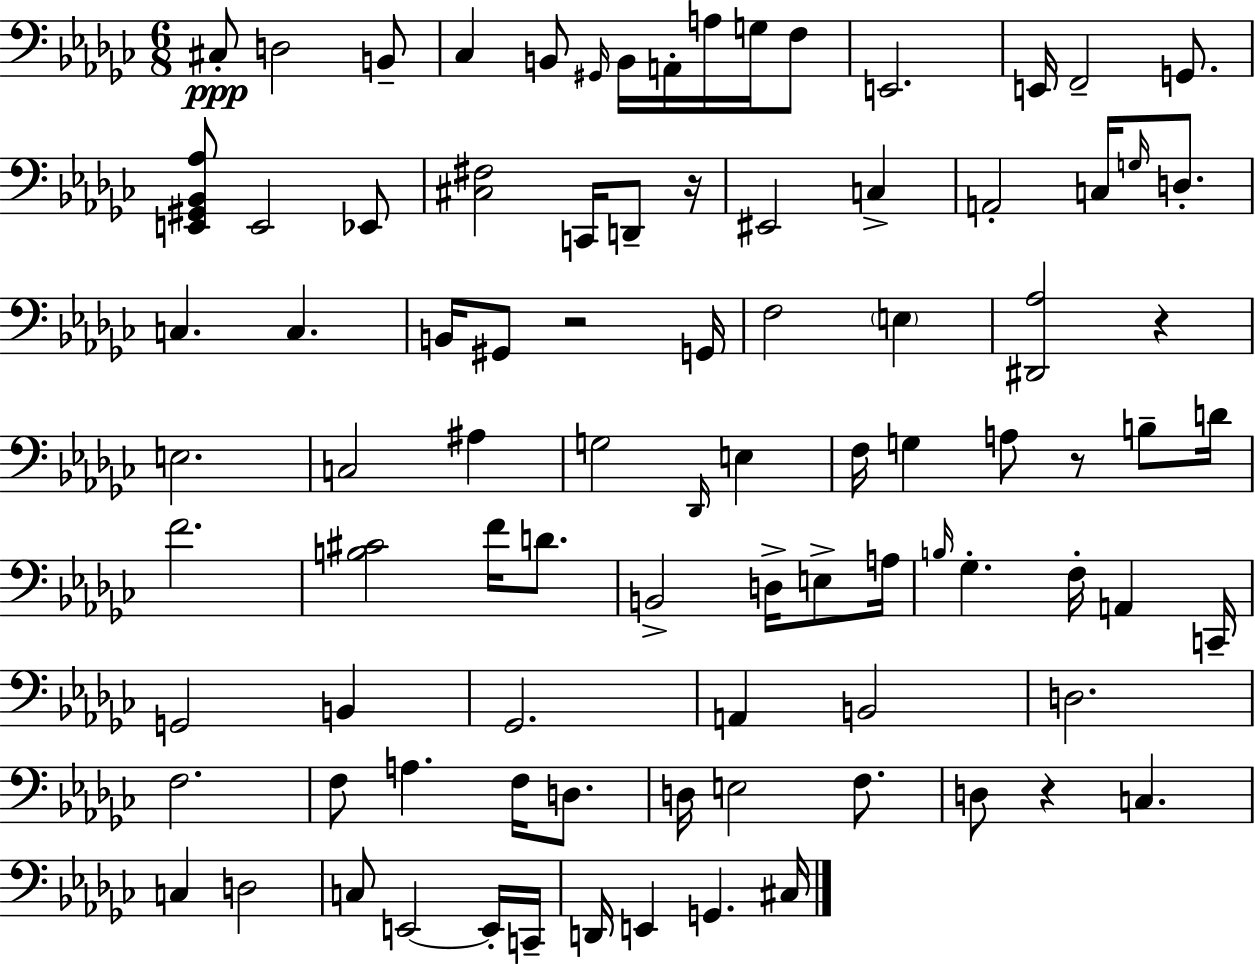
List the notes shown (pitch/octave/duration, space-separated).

C#3/e D3/h B2/e Cb3/q B2/e {G#2/s} B2/s A2/s A3/s G3/s F3/e E2/h. E2/s F2/h G2/e. [E2,G#2,Bb2,Ab3]/e E2/h Eb2/e [C#3,F#3]/h C2/s D2/e R/s E#2/h C3/q A2/h C3/s {G3/s} D3/e. C3/q. C3/q. B2/s G#2/e R/h G2/s F3/h E3/q [D#2,Ab3]/h R/q E3/h. C3/h A#3/q G3/h {Db2/s} E3/q F3/s G3/q A3/e R/e B3/e D4/s F4/h. [B3,C#4]/h F4/s D4/e. B2/h D3/s E3/e A3/s {B3/s} Gb3/q. F3/s A2/q C2/s G2/h B2/q Gb2/h. A2/q B2/h D3/h. F3/h. F3/e A3/q. F3/s D3/e. D3/s E3/h F3/e. D3/e R/q C3/q. C3/q D3/h C3/e E2/h E2/s C2/s D2/s E2/q G2/q. C#3/s